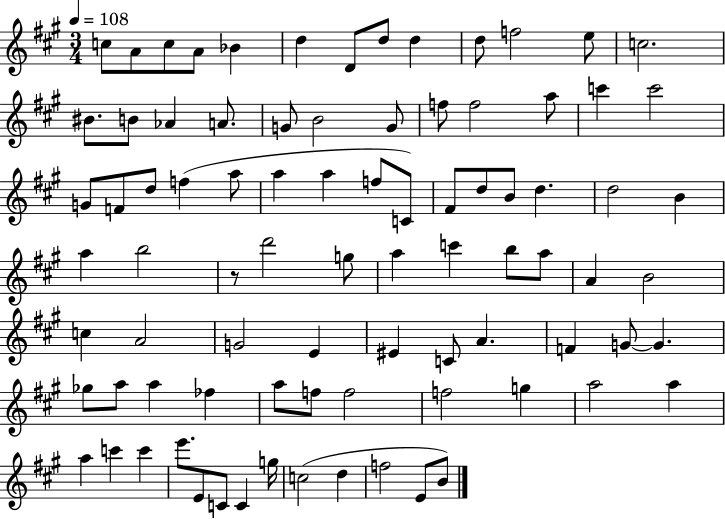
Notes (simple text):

C5/e A4/e C5/e A4/e Bb4/q D5/q D4/e D5/e D5/q D5/e F5/h E5/e C5/h. B#4/e. B4/e Ab4/q A4/e. G4/e B4/h G4/e F5/e F5/h A5/e C6/q C6/h G4/e F4/e D5/e F5/q A5/e A5/q A5/q F5/e C4/e F#4/e D5/e B4/e D5/q. D5/h B4/q A5/q B5/h R/e D6/h G5/e A5/q C6/q B5/e A5/e A4/q B4/h C5/q A4/h G4/h E4/q E#4/q C4/e A4/q. F4/q G4/e G4/q. Gb5/e A5/e A5/q Fb5/q A5/e F5/e F5/h F5/h G5/q A5/h A5/q A5/q C6/q C6/q E6/e. E4/e C4/e C4/q G5/s C5/h D5/q F5/h E4/e B4/e